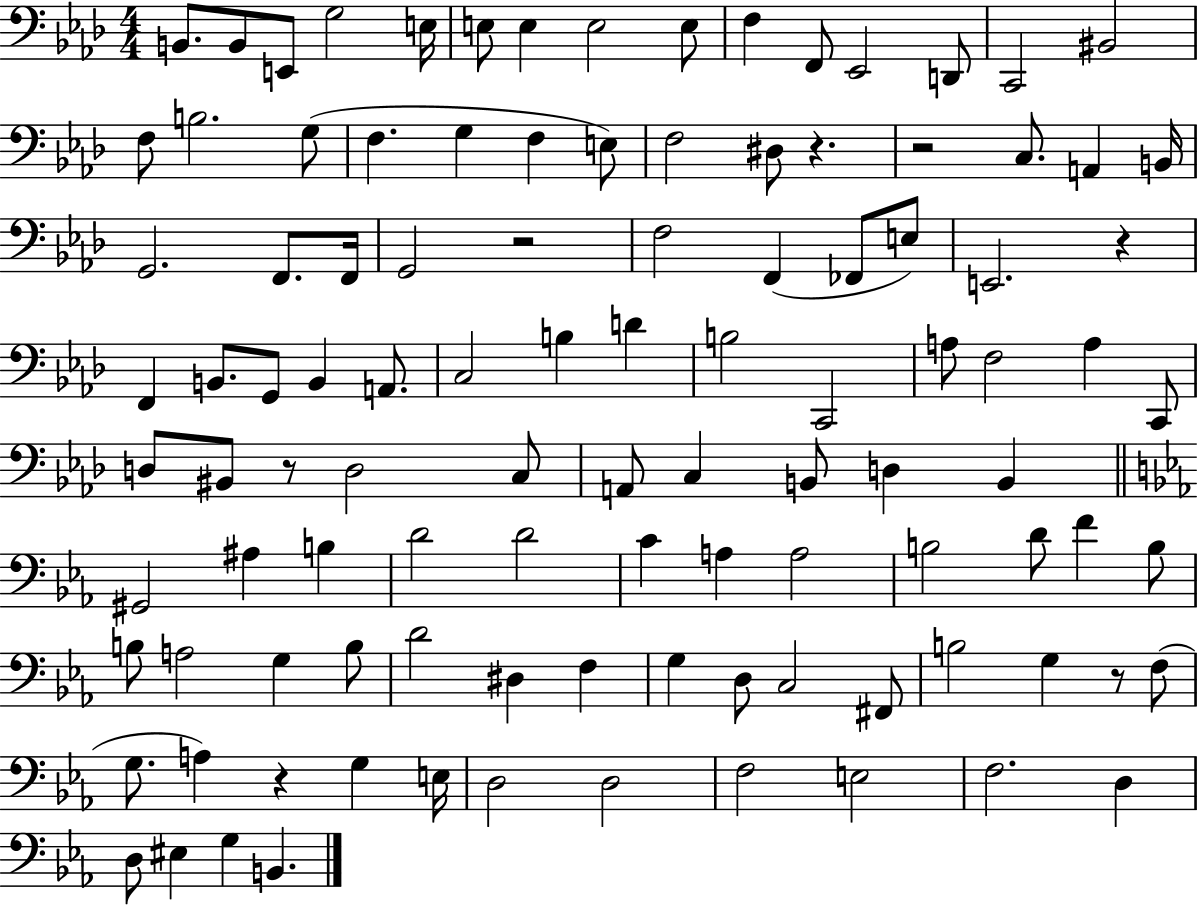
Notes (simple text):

B2/e. B2/e E2/e G3/h E3/s E3/e E3/q E3/h E3/e F3/q F2/e Eb2/h D2/e C2/h B#2/h F3/e B3/h. G3/e F3/q. G3/q F3/q E3/e F3/h D#3/e R/q. R/h C3/e. A2/q B2/s G2/h. F2/e. F2/s G2/h R/h F3/h F2/q Fb2/e E3/e E2/h. R/q F2/q B2/e. G2/e B2/q A2/e. C3/h B3/q D4/q B3/h C2/h A3/e F3/h A3/q C2/e D3/e B#2/e R/e D3/h C3/e A2/e C3/q B2/e D3/q B2/q G#2/h A#3/q B3/q D4/h D4/h C4/q A3/q A3/h B3/h D4/e F4/q B3/e B3/e A3/h G3/q B3/e D4/h D#3/q F3/q G3/q D3/e C3/h F#2/e B3/h G3/q R/e F3/e G3/e. A3/q R/q G3/q E3/s D3/h D3/h F3/h E3/h F3/h. D3/q D3/e E#3/q G3/q B2/q.